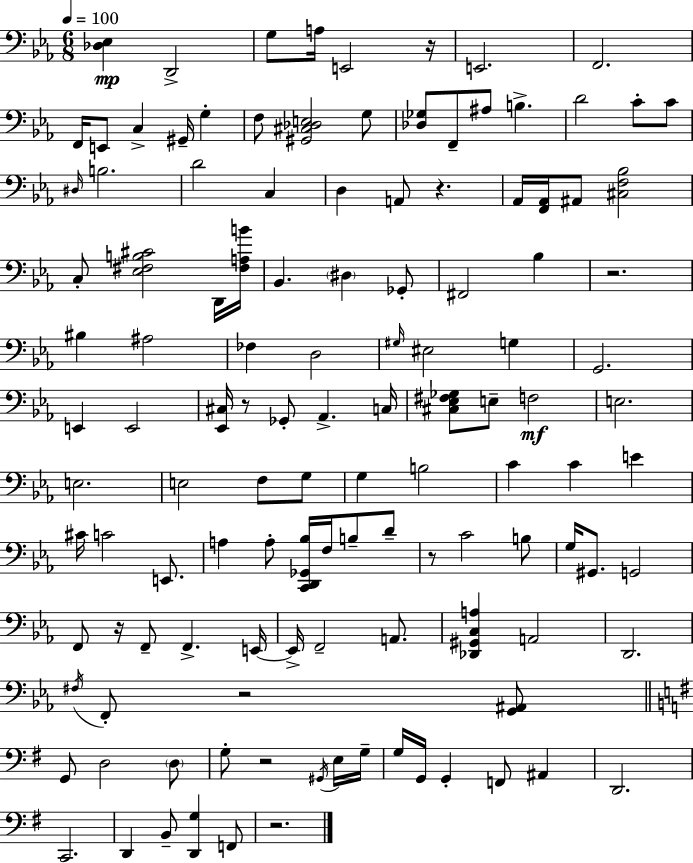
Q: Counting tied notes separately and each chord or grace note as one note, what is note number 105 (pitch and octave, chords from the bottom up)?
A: G2